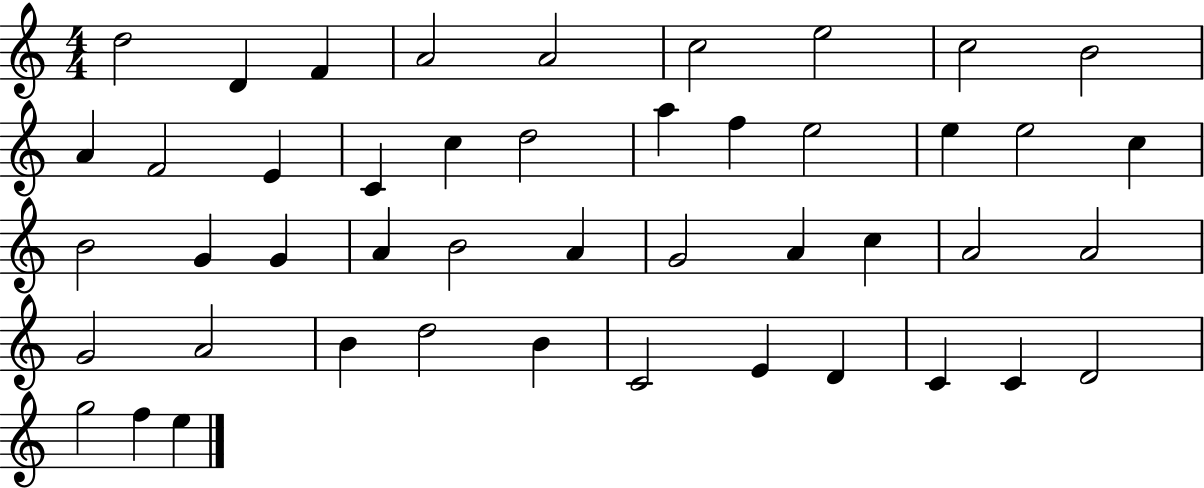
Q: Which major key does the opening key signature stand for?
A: C major